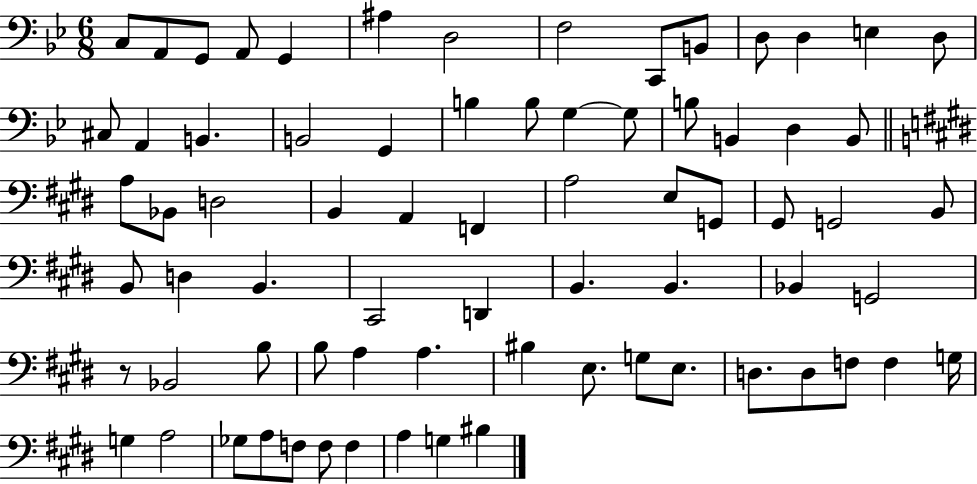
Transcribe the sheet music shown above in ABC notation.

X:1
T:
M:6/8
L:1/8
K:Bb clef=bass
C, A,, G,, A,, G,,2 | ^A,2 D,4 | F,4 C,, =B,, | D, D,2 =E,2 D, |
^C, A,,2 =B,,3 | =B,,4 G,,2 | =B,2 =B, G,2- G, | =B, =B,,2 D,2 =B,, ||
K:E clef=bass
A, _B,, =D,4 | B,,2 A,,2 =F,,2 | A,4 E, =G,, | G,, =G,,4 B,, |
B,, =D,2 B,,3 | C,,4 =D,,2 | B,,3 B,,3 | _B,,2 =G,,4 |
z _B,,4 =B, | B, A,2 A,3 | ^B,2 E,3/2 =G, E,3/2 | =D,3/2 =D, =F, =F,2 =G,/2 |
=G,2 A,4 | _G, A, =F, =F, =F,2 | A,2 =G,2 ^B,2 |]